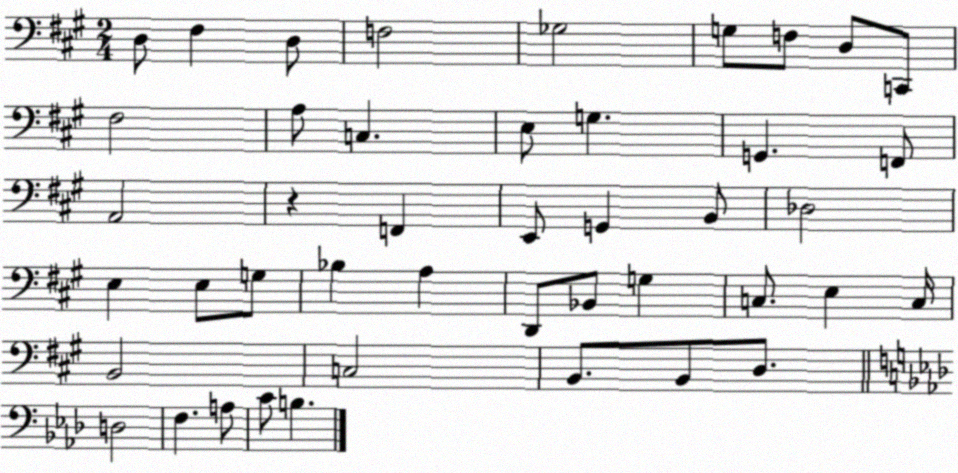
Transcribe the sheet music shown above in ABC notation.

X:1
T:
M:2/4
L:1/8
K:A clef=bass
D, F,2 D, | =F,4 | _G,4 | =G, =F, D, =C,, |
F,4 | A, =C,3 | E, =G,3 | =G,,3 =F,, |
A,,4 | z2 =F,,2 | E,, =G,,2 B,, | _D,4 |
E,2 E, =G, | _B,2 A,2 | D,, _B,, =G,2 | =C,3/2 E,2 =C,/2 |
B,,4 | =C,4 | B,,3/2 B,, D,3/2 ||
K:Ab clef=bass
=D,4 | F,3 =A, | C =B,3 |]